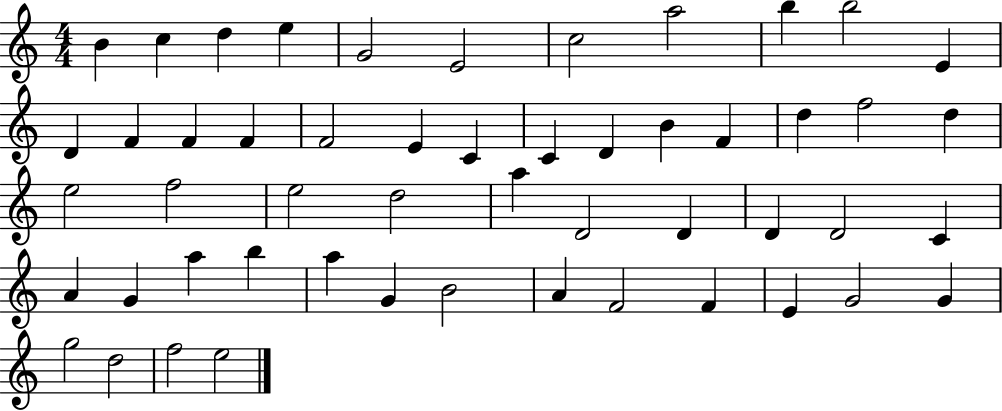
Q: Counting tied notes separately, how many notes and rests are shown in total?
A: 52